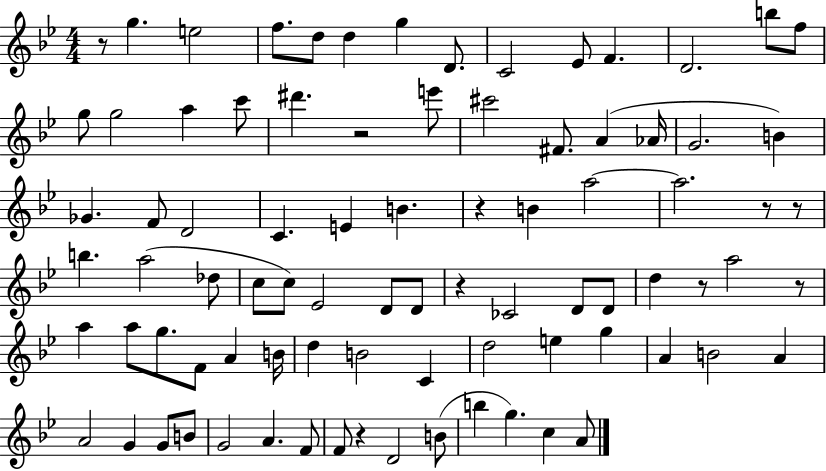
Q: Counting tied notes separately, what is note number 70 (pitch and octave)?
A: F4